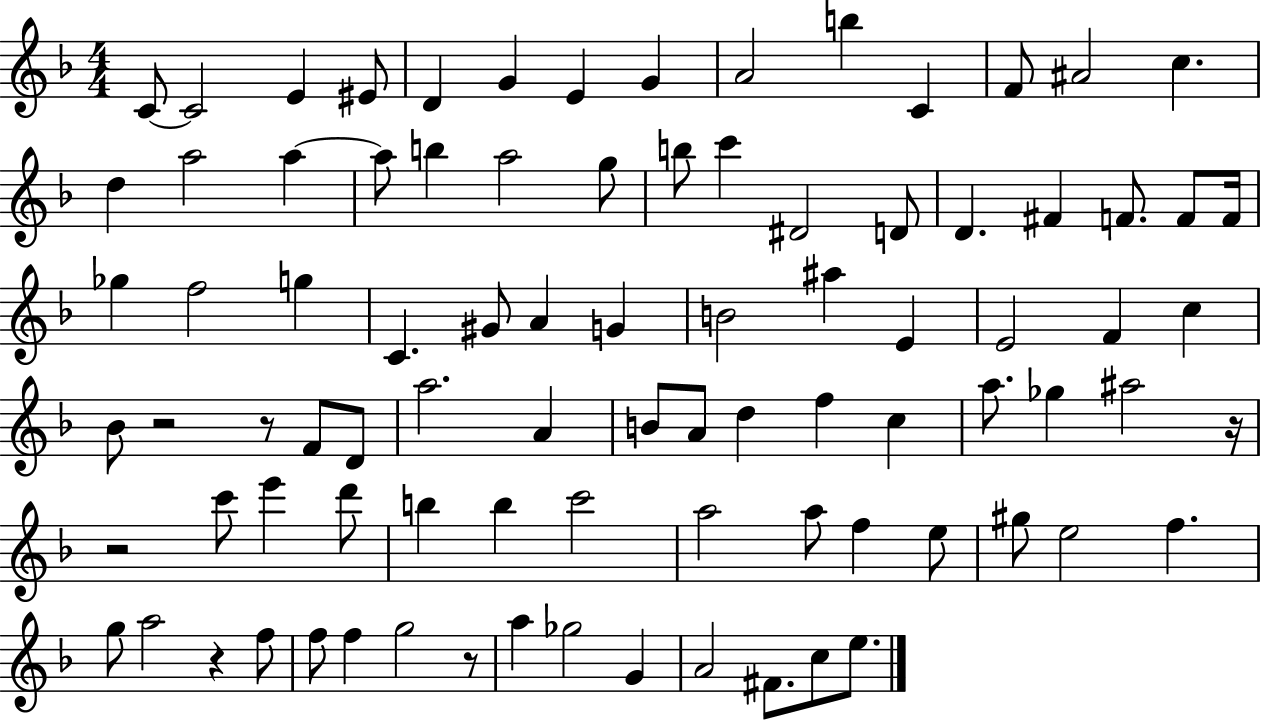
C4/e C4/h E4/q E#4/e D4/q G4/q E4/q G4/q A4/h B5/q C4/q F4/e A#4/h C5/q. D5/q A5/h A5/q A5/e B5/q A5/h G5/e B5/e C6/q D#4/h D4/e D4/q. F#4/q F4/e. F4/e F4/s Gb5/q F5/h G5/q C4/q. G#4/e A4/q G4/q B4/h A#5/q E4/q E4/h F4/q C5/q Bb4/e R/h R/e F4/e D4/e A5/h. A4/q B4/e A4/e D5/q F5/q C5/q A5/e. Gb5/q A#5/h R/s R/h C6/e E6/q D6/e B5/q B5/q C6/h A5/h A5/e F5/q E5/e G#5/e E5/h F5/q. G5/e A5/h R/q F5/e F5/e F5/q G5/h R/e A5/q Gb5/h G4/q A4/h F#4/e. C5/e E5/e.